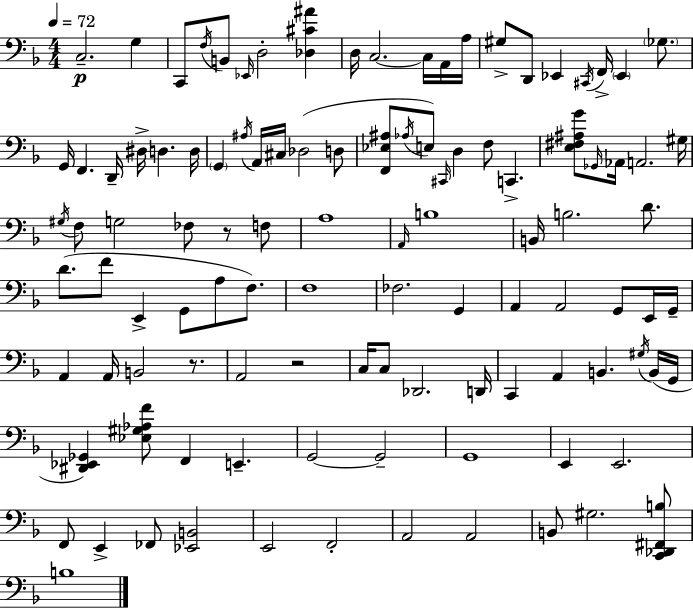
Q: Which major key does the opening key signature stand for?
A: F major